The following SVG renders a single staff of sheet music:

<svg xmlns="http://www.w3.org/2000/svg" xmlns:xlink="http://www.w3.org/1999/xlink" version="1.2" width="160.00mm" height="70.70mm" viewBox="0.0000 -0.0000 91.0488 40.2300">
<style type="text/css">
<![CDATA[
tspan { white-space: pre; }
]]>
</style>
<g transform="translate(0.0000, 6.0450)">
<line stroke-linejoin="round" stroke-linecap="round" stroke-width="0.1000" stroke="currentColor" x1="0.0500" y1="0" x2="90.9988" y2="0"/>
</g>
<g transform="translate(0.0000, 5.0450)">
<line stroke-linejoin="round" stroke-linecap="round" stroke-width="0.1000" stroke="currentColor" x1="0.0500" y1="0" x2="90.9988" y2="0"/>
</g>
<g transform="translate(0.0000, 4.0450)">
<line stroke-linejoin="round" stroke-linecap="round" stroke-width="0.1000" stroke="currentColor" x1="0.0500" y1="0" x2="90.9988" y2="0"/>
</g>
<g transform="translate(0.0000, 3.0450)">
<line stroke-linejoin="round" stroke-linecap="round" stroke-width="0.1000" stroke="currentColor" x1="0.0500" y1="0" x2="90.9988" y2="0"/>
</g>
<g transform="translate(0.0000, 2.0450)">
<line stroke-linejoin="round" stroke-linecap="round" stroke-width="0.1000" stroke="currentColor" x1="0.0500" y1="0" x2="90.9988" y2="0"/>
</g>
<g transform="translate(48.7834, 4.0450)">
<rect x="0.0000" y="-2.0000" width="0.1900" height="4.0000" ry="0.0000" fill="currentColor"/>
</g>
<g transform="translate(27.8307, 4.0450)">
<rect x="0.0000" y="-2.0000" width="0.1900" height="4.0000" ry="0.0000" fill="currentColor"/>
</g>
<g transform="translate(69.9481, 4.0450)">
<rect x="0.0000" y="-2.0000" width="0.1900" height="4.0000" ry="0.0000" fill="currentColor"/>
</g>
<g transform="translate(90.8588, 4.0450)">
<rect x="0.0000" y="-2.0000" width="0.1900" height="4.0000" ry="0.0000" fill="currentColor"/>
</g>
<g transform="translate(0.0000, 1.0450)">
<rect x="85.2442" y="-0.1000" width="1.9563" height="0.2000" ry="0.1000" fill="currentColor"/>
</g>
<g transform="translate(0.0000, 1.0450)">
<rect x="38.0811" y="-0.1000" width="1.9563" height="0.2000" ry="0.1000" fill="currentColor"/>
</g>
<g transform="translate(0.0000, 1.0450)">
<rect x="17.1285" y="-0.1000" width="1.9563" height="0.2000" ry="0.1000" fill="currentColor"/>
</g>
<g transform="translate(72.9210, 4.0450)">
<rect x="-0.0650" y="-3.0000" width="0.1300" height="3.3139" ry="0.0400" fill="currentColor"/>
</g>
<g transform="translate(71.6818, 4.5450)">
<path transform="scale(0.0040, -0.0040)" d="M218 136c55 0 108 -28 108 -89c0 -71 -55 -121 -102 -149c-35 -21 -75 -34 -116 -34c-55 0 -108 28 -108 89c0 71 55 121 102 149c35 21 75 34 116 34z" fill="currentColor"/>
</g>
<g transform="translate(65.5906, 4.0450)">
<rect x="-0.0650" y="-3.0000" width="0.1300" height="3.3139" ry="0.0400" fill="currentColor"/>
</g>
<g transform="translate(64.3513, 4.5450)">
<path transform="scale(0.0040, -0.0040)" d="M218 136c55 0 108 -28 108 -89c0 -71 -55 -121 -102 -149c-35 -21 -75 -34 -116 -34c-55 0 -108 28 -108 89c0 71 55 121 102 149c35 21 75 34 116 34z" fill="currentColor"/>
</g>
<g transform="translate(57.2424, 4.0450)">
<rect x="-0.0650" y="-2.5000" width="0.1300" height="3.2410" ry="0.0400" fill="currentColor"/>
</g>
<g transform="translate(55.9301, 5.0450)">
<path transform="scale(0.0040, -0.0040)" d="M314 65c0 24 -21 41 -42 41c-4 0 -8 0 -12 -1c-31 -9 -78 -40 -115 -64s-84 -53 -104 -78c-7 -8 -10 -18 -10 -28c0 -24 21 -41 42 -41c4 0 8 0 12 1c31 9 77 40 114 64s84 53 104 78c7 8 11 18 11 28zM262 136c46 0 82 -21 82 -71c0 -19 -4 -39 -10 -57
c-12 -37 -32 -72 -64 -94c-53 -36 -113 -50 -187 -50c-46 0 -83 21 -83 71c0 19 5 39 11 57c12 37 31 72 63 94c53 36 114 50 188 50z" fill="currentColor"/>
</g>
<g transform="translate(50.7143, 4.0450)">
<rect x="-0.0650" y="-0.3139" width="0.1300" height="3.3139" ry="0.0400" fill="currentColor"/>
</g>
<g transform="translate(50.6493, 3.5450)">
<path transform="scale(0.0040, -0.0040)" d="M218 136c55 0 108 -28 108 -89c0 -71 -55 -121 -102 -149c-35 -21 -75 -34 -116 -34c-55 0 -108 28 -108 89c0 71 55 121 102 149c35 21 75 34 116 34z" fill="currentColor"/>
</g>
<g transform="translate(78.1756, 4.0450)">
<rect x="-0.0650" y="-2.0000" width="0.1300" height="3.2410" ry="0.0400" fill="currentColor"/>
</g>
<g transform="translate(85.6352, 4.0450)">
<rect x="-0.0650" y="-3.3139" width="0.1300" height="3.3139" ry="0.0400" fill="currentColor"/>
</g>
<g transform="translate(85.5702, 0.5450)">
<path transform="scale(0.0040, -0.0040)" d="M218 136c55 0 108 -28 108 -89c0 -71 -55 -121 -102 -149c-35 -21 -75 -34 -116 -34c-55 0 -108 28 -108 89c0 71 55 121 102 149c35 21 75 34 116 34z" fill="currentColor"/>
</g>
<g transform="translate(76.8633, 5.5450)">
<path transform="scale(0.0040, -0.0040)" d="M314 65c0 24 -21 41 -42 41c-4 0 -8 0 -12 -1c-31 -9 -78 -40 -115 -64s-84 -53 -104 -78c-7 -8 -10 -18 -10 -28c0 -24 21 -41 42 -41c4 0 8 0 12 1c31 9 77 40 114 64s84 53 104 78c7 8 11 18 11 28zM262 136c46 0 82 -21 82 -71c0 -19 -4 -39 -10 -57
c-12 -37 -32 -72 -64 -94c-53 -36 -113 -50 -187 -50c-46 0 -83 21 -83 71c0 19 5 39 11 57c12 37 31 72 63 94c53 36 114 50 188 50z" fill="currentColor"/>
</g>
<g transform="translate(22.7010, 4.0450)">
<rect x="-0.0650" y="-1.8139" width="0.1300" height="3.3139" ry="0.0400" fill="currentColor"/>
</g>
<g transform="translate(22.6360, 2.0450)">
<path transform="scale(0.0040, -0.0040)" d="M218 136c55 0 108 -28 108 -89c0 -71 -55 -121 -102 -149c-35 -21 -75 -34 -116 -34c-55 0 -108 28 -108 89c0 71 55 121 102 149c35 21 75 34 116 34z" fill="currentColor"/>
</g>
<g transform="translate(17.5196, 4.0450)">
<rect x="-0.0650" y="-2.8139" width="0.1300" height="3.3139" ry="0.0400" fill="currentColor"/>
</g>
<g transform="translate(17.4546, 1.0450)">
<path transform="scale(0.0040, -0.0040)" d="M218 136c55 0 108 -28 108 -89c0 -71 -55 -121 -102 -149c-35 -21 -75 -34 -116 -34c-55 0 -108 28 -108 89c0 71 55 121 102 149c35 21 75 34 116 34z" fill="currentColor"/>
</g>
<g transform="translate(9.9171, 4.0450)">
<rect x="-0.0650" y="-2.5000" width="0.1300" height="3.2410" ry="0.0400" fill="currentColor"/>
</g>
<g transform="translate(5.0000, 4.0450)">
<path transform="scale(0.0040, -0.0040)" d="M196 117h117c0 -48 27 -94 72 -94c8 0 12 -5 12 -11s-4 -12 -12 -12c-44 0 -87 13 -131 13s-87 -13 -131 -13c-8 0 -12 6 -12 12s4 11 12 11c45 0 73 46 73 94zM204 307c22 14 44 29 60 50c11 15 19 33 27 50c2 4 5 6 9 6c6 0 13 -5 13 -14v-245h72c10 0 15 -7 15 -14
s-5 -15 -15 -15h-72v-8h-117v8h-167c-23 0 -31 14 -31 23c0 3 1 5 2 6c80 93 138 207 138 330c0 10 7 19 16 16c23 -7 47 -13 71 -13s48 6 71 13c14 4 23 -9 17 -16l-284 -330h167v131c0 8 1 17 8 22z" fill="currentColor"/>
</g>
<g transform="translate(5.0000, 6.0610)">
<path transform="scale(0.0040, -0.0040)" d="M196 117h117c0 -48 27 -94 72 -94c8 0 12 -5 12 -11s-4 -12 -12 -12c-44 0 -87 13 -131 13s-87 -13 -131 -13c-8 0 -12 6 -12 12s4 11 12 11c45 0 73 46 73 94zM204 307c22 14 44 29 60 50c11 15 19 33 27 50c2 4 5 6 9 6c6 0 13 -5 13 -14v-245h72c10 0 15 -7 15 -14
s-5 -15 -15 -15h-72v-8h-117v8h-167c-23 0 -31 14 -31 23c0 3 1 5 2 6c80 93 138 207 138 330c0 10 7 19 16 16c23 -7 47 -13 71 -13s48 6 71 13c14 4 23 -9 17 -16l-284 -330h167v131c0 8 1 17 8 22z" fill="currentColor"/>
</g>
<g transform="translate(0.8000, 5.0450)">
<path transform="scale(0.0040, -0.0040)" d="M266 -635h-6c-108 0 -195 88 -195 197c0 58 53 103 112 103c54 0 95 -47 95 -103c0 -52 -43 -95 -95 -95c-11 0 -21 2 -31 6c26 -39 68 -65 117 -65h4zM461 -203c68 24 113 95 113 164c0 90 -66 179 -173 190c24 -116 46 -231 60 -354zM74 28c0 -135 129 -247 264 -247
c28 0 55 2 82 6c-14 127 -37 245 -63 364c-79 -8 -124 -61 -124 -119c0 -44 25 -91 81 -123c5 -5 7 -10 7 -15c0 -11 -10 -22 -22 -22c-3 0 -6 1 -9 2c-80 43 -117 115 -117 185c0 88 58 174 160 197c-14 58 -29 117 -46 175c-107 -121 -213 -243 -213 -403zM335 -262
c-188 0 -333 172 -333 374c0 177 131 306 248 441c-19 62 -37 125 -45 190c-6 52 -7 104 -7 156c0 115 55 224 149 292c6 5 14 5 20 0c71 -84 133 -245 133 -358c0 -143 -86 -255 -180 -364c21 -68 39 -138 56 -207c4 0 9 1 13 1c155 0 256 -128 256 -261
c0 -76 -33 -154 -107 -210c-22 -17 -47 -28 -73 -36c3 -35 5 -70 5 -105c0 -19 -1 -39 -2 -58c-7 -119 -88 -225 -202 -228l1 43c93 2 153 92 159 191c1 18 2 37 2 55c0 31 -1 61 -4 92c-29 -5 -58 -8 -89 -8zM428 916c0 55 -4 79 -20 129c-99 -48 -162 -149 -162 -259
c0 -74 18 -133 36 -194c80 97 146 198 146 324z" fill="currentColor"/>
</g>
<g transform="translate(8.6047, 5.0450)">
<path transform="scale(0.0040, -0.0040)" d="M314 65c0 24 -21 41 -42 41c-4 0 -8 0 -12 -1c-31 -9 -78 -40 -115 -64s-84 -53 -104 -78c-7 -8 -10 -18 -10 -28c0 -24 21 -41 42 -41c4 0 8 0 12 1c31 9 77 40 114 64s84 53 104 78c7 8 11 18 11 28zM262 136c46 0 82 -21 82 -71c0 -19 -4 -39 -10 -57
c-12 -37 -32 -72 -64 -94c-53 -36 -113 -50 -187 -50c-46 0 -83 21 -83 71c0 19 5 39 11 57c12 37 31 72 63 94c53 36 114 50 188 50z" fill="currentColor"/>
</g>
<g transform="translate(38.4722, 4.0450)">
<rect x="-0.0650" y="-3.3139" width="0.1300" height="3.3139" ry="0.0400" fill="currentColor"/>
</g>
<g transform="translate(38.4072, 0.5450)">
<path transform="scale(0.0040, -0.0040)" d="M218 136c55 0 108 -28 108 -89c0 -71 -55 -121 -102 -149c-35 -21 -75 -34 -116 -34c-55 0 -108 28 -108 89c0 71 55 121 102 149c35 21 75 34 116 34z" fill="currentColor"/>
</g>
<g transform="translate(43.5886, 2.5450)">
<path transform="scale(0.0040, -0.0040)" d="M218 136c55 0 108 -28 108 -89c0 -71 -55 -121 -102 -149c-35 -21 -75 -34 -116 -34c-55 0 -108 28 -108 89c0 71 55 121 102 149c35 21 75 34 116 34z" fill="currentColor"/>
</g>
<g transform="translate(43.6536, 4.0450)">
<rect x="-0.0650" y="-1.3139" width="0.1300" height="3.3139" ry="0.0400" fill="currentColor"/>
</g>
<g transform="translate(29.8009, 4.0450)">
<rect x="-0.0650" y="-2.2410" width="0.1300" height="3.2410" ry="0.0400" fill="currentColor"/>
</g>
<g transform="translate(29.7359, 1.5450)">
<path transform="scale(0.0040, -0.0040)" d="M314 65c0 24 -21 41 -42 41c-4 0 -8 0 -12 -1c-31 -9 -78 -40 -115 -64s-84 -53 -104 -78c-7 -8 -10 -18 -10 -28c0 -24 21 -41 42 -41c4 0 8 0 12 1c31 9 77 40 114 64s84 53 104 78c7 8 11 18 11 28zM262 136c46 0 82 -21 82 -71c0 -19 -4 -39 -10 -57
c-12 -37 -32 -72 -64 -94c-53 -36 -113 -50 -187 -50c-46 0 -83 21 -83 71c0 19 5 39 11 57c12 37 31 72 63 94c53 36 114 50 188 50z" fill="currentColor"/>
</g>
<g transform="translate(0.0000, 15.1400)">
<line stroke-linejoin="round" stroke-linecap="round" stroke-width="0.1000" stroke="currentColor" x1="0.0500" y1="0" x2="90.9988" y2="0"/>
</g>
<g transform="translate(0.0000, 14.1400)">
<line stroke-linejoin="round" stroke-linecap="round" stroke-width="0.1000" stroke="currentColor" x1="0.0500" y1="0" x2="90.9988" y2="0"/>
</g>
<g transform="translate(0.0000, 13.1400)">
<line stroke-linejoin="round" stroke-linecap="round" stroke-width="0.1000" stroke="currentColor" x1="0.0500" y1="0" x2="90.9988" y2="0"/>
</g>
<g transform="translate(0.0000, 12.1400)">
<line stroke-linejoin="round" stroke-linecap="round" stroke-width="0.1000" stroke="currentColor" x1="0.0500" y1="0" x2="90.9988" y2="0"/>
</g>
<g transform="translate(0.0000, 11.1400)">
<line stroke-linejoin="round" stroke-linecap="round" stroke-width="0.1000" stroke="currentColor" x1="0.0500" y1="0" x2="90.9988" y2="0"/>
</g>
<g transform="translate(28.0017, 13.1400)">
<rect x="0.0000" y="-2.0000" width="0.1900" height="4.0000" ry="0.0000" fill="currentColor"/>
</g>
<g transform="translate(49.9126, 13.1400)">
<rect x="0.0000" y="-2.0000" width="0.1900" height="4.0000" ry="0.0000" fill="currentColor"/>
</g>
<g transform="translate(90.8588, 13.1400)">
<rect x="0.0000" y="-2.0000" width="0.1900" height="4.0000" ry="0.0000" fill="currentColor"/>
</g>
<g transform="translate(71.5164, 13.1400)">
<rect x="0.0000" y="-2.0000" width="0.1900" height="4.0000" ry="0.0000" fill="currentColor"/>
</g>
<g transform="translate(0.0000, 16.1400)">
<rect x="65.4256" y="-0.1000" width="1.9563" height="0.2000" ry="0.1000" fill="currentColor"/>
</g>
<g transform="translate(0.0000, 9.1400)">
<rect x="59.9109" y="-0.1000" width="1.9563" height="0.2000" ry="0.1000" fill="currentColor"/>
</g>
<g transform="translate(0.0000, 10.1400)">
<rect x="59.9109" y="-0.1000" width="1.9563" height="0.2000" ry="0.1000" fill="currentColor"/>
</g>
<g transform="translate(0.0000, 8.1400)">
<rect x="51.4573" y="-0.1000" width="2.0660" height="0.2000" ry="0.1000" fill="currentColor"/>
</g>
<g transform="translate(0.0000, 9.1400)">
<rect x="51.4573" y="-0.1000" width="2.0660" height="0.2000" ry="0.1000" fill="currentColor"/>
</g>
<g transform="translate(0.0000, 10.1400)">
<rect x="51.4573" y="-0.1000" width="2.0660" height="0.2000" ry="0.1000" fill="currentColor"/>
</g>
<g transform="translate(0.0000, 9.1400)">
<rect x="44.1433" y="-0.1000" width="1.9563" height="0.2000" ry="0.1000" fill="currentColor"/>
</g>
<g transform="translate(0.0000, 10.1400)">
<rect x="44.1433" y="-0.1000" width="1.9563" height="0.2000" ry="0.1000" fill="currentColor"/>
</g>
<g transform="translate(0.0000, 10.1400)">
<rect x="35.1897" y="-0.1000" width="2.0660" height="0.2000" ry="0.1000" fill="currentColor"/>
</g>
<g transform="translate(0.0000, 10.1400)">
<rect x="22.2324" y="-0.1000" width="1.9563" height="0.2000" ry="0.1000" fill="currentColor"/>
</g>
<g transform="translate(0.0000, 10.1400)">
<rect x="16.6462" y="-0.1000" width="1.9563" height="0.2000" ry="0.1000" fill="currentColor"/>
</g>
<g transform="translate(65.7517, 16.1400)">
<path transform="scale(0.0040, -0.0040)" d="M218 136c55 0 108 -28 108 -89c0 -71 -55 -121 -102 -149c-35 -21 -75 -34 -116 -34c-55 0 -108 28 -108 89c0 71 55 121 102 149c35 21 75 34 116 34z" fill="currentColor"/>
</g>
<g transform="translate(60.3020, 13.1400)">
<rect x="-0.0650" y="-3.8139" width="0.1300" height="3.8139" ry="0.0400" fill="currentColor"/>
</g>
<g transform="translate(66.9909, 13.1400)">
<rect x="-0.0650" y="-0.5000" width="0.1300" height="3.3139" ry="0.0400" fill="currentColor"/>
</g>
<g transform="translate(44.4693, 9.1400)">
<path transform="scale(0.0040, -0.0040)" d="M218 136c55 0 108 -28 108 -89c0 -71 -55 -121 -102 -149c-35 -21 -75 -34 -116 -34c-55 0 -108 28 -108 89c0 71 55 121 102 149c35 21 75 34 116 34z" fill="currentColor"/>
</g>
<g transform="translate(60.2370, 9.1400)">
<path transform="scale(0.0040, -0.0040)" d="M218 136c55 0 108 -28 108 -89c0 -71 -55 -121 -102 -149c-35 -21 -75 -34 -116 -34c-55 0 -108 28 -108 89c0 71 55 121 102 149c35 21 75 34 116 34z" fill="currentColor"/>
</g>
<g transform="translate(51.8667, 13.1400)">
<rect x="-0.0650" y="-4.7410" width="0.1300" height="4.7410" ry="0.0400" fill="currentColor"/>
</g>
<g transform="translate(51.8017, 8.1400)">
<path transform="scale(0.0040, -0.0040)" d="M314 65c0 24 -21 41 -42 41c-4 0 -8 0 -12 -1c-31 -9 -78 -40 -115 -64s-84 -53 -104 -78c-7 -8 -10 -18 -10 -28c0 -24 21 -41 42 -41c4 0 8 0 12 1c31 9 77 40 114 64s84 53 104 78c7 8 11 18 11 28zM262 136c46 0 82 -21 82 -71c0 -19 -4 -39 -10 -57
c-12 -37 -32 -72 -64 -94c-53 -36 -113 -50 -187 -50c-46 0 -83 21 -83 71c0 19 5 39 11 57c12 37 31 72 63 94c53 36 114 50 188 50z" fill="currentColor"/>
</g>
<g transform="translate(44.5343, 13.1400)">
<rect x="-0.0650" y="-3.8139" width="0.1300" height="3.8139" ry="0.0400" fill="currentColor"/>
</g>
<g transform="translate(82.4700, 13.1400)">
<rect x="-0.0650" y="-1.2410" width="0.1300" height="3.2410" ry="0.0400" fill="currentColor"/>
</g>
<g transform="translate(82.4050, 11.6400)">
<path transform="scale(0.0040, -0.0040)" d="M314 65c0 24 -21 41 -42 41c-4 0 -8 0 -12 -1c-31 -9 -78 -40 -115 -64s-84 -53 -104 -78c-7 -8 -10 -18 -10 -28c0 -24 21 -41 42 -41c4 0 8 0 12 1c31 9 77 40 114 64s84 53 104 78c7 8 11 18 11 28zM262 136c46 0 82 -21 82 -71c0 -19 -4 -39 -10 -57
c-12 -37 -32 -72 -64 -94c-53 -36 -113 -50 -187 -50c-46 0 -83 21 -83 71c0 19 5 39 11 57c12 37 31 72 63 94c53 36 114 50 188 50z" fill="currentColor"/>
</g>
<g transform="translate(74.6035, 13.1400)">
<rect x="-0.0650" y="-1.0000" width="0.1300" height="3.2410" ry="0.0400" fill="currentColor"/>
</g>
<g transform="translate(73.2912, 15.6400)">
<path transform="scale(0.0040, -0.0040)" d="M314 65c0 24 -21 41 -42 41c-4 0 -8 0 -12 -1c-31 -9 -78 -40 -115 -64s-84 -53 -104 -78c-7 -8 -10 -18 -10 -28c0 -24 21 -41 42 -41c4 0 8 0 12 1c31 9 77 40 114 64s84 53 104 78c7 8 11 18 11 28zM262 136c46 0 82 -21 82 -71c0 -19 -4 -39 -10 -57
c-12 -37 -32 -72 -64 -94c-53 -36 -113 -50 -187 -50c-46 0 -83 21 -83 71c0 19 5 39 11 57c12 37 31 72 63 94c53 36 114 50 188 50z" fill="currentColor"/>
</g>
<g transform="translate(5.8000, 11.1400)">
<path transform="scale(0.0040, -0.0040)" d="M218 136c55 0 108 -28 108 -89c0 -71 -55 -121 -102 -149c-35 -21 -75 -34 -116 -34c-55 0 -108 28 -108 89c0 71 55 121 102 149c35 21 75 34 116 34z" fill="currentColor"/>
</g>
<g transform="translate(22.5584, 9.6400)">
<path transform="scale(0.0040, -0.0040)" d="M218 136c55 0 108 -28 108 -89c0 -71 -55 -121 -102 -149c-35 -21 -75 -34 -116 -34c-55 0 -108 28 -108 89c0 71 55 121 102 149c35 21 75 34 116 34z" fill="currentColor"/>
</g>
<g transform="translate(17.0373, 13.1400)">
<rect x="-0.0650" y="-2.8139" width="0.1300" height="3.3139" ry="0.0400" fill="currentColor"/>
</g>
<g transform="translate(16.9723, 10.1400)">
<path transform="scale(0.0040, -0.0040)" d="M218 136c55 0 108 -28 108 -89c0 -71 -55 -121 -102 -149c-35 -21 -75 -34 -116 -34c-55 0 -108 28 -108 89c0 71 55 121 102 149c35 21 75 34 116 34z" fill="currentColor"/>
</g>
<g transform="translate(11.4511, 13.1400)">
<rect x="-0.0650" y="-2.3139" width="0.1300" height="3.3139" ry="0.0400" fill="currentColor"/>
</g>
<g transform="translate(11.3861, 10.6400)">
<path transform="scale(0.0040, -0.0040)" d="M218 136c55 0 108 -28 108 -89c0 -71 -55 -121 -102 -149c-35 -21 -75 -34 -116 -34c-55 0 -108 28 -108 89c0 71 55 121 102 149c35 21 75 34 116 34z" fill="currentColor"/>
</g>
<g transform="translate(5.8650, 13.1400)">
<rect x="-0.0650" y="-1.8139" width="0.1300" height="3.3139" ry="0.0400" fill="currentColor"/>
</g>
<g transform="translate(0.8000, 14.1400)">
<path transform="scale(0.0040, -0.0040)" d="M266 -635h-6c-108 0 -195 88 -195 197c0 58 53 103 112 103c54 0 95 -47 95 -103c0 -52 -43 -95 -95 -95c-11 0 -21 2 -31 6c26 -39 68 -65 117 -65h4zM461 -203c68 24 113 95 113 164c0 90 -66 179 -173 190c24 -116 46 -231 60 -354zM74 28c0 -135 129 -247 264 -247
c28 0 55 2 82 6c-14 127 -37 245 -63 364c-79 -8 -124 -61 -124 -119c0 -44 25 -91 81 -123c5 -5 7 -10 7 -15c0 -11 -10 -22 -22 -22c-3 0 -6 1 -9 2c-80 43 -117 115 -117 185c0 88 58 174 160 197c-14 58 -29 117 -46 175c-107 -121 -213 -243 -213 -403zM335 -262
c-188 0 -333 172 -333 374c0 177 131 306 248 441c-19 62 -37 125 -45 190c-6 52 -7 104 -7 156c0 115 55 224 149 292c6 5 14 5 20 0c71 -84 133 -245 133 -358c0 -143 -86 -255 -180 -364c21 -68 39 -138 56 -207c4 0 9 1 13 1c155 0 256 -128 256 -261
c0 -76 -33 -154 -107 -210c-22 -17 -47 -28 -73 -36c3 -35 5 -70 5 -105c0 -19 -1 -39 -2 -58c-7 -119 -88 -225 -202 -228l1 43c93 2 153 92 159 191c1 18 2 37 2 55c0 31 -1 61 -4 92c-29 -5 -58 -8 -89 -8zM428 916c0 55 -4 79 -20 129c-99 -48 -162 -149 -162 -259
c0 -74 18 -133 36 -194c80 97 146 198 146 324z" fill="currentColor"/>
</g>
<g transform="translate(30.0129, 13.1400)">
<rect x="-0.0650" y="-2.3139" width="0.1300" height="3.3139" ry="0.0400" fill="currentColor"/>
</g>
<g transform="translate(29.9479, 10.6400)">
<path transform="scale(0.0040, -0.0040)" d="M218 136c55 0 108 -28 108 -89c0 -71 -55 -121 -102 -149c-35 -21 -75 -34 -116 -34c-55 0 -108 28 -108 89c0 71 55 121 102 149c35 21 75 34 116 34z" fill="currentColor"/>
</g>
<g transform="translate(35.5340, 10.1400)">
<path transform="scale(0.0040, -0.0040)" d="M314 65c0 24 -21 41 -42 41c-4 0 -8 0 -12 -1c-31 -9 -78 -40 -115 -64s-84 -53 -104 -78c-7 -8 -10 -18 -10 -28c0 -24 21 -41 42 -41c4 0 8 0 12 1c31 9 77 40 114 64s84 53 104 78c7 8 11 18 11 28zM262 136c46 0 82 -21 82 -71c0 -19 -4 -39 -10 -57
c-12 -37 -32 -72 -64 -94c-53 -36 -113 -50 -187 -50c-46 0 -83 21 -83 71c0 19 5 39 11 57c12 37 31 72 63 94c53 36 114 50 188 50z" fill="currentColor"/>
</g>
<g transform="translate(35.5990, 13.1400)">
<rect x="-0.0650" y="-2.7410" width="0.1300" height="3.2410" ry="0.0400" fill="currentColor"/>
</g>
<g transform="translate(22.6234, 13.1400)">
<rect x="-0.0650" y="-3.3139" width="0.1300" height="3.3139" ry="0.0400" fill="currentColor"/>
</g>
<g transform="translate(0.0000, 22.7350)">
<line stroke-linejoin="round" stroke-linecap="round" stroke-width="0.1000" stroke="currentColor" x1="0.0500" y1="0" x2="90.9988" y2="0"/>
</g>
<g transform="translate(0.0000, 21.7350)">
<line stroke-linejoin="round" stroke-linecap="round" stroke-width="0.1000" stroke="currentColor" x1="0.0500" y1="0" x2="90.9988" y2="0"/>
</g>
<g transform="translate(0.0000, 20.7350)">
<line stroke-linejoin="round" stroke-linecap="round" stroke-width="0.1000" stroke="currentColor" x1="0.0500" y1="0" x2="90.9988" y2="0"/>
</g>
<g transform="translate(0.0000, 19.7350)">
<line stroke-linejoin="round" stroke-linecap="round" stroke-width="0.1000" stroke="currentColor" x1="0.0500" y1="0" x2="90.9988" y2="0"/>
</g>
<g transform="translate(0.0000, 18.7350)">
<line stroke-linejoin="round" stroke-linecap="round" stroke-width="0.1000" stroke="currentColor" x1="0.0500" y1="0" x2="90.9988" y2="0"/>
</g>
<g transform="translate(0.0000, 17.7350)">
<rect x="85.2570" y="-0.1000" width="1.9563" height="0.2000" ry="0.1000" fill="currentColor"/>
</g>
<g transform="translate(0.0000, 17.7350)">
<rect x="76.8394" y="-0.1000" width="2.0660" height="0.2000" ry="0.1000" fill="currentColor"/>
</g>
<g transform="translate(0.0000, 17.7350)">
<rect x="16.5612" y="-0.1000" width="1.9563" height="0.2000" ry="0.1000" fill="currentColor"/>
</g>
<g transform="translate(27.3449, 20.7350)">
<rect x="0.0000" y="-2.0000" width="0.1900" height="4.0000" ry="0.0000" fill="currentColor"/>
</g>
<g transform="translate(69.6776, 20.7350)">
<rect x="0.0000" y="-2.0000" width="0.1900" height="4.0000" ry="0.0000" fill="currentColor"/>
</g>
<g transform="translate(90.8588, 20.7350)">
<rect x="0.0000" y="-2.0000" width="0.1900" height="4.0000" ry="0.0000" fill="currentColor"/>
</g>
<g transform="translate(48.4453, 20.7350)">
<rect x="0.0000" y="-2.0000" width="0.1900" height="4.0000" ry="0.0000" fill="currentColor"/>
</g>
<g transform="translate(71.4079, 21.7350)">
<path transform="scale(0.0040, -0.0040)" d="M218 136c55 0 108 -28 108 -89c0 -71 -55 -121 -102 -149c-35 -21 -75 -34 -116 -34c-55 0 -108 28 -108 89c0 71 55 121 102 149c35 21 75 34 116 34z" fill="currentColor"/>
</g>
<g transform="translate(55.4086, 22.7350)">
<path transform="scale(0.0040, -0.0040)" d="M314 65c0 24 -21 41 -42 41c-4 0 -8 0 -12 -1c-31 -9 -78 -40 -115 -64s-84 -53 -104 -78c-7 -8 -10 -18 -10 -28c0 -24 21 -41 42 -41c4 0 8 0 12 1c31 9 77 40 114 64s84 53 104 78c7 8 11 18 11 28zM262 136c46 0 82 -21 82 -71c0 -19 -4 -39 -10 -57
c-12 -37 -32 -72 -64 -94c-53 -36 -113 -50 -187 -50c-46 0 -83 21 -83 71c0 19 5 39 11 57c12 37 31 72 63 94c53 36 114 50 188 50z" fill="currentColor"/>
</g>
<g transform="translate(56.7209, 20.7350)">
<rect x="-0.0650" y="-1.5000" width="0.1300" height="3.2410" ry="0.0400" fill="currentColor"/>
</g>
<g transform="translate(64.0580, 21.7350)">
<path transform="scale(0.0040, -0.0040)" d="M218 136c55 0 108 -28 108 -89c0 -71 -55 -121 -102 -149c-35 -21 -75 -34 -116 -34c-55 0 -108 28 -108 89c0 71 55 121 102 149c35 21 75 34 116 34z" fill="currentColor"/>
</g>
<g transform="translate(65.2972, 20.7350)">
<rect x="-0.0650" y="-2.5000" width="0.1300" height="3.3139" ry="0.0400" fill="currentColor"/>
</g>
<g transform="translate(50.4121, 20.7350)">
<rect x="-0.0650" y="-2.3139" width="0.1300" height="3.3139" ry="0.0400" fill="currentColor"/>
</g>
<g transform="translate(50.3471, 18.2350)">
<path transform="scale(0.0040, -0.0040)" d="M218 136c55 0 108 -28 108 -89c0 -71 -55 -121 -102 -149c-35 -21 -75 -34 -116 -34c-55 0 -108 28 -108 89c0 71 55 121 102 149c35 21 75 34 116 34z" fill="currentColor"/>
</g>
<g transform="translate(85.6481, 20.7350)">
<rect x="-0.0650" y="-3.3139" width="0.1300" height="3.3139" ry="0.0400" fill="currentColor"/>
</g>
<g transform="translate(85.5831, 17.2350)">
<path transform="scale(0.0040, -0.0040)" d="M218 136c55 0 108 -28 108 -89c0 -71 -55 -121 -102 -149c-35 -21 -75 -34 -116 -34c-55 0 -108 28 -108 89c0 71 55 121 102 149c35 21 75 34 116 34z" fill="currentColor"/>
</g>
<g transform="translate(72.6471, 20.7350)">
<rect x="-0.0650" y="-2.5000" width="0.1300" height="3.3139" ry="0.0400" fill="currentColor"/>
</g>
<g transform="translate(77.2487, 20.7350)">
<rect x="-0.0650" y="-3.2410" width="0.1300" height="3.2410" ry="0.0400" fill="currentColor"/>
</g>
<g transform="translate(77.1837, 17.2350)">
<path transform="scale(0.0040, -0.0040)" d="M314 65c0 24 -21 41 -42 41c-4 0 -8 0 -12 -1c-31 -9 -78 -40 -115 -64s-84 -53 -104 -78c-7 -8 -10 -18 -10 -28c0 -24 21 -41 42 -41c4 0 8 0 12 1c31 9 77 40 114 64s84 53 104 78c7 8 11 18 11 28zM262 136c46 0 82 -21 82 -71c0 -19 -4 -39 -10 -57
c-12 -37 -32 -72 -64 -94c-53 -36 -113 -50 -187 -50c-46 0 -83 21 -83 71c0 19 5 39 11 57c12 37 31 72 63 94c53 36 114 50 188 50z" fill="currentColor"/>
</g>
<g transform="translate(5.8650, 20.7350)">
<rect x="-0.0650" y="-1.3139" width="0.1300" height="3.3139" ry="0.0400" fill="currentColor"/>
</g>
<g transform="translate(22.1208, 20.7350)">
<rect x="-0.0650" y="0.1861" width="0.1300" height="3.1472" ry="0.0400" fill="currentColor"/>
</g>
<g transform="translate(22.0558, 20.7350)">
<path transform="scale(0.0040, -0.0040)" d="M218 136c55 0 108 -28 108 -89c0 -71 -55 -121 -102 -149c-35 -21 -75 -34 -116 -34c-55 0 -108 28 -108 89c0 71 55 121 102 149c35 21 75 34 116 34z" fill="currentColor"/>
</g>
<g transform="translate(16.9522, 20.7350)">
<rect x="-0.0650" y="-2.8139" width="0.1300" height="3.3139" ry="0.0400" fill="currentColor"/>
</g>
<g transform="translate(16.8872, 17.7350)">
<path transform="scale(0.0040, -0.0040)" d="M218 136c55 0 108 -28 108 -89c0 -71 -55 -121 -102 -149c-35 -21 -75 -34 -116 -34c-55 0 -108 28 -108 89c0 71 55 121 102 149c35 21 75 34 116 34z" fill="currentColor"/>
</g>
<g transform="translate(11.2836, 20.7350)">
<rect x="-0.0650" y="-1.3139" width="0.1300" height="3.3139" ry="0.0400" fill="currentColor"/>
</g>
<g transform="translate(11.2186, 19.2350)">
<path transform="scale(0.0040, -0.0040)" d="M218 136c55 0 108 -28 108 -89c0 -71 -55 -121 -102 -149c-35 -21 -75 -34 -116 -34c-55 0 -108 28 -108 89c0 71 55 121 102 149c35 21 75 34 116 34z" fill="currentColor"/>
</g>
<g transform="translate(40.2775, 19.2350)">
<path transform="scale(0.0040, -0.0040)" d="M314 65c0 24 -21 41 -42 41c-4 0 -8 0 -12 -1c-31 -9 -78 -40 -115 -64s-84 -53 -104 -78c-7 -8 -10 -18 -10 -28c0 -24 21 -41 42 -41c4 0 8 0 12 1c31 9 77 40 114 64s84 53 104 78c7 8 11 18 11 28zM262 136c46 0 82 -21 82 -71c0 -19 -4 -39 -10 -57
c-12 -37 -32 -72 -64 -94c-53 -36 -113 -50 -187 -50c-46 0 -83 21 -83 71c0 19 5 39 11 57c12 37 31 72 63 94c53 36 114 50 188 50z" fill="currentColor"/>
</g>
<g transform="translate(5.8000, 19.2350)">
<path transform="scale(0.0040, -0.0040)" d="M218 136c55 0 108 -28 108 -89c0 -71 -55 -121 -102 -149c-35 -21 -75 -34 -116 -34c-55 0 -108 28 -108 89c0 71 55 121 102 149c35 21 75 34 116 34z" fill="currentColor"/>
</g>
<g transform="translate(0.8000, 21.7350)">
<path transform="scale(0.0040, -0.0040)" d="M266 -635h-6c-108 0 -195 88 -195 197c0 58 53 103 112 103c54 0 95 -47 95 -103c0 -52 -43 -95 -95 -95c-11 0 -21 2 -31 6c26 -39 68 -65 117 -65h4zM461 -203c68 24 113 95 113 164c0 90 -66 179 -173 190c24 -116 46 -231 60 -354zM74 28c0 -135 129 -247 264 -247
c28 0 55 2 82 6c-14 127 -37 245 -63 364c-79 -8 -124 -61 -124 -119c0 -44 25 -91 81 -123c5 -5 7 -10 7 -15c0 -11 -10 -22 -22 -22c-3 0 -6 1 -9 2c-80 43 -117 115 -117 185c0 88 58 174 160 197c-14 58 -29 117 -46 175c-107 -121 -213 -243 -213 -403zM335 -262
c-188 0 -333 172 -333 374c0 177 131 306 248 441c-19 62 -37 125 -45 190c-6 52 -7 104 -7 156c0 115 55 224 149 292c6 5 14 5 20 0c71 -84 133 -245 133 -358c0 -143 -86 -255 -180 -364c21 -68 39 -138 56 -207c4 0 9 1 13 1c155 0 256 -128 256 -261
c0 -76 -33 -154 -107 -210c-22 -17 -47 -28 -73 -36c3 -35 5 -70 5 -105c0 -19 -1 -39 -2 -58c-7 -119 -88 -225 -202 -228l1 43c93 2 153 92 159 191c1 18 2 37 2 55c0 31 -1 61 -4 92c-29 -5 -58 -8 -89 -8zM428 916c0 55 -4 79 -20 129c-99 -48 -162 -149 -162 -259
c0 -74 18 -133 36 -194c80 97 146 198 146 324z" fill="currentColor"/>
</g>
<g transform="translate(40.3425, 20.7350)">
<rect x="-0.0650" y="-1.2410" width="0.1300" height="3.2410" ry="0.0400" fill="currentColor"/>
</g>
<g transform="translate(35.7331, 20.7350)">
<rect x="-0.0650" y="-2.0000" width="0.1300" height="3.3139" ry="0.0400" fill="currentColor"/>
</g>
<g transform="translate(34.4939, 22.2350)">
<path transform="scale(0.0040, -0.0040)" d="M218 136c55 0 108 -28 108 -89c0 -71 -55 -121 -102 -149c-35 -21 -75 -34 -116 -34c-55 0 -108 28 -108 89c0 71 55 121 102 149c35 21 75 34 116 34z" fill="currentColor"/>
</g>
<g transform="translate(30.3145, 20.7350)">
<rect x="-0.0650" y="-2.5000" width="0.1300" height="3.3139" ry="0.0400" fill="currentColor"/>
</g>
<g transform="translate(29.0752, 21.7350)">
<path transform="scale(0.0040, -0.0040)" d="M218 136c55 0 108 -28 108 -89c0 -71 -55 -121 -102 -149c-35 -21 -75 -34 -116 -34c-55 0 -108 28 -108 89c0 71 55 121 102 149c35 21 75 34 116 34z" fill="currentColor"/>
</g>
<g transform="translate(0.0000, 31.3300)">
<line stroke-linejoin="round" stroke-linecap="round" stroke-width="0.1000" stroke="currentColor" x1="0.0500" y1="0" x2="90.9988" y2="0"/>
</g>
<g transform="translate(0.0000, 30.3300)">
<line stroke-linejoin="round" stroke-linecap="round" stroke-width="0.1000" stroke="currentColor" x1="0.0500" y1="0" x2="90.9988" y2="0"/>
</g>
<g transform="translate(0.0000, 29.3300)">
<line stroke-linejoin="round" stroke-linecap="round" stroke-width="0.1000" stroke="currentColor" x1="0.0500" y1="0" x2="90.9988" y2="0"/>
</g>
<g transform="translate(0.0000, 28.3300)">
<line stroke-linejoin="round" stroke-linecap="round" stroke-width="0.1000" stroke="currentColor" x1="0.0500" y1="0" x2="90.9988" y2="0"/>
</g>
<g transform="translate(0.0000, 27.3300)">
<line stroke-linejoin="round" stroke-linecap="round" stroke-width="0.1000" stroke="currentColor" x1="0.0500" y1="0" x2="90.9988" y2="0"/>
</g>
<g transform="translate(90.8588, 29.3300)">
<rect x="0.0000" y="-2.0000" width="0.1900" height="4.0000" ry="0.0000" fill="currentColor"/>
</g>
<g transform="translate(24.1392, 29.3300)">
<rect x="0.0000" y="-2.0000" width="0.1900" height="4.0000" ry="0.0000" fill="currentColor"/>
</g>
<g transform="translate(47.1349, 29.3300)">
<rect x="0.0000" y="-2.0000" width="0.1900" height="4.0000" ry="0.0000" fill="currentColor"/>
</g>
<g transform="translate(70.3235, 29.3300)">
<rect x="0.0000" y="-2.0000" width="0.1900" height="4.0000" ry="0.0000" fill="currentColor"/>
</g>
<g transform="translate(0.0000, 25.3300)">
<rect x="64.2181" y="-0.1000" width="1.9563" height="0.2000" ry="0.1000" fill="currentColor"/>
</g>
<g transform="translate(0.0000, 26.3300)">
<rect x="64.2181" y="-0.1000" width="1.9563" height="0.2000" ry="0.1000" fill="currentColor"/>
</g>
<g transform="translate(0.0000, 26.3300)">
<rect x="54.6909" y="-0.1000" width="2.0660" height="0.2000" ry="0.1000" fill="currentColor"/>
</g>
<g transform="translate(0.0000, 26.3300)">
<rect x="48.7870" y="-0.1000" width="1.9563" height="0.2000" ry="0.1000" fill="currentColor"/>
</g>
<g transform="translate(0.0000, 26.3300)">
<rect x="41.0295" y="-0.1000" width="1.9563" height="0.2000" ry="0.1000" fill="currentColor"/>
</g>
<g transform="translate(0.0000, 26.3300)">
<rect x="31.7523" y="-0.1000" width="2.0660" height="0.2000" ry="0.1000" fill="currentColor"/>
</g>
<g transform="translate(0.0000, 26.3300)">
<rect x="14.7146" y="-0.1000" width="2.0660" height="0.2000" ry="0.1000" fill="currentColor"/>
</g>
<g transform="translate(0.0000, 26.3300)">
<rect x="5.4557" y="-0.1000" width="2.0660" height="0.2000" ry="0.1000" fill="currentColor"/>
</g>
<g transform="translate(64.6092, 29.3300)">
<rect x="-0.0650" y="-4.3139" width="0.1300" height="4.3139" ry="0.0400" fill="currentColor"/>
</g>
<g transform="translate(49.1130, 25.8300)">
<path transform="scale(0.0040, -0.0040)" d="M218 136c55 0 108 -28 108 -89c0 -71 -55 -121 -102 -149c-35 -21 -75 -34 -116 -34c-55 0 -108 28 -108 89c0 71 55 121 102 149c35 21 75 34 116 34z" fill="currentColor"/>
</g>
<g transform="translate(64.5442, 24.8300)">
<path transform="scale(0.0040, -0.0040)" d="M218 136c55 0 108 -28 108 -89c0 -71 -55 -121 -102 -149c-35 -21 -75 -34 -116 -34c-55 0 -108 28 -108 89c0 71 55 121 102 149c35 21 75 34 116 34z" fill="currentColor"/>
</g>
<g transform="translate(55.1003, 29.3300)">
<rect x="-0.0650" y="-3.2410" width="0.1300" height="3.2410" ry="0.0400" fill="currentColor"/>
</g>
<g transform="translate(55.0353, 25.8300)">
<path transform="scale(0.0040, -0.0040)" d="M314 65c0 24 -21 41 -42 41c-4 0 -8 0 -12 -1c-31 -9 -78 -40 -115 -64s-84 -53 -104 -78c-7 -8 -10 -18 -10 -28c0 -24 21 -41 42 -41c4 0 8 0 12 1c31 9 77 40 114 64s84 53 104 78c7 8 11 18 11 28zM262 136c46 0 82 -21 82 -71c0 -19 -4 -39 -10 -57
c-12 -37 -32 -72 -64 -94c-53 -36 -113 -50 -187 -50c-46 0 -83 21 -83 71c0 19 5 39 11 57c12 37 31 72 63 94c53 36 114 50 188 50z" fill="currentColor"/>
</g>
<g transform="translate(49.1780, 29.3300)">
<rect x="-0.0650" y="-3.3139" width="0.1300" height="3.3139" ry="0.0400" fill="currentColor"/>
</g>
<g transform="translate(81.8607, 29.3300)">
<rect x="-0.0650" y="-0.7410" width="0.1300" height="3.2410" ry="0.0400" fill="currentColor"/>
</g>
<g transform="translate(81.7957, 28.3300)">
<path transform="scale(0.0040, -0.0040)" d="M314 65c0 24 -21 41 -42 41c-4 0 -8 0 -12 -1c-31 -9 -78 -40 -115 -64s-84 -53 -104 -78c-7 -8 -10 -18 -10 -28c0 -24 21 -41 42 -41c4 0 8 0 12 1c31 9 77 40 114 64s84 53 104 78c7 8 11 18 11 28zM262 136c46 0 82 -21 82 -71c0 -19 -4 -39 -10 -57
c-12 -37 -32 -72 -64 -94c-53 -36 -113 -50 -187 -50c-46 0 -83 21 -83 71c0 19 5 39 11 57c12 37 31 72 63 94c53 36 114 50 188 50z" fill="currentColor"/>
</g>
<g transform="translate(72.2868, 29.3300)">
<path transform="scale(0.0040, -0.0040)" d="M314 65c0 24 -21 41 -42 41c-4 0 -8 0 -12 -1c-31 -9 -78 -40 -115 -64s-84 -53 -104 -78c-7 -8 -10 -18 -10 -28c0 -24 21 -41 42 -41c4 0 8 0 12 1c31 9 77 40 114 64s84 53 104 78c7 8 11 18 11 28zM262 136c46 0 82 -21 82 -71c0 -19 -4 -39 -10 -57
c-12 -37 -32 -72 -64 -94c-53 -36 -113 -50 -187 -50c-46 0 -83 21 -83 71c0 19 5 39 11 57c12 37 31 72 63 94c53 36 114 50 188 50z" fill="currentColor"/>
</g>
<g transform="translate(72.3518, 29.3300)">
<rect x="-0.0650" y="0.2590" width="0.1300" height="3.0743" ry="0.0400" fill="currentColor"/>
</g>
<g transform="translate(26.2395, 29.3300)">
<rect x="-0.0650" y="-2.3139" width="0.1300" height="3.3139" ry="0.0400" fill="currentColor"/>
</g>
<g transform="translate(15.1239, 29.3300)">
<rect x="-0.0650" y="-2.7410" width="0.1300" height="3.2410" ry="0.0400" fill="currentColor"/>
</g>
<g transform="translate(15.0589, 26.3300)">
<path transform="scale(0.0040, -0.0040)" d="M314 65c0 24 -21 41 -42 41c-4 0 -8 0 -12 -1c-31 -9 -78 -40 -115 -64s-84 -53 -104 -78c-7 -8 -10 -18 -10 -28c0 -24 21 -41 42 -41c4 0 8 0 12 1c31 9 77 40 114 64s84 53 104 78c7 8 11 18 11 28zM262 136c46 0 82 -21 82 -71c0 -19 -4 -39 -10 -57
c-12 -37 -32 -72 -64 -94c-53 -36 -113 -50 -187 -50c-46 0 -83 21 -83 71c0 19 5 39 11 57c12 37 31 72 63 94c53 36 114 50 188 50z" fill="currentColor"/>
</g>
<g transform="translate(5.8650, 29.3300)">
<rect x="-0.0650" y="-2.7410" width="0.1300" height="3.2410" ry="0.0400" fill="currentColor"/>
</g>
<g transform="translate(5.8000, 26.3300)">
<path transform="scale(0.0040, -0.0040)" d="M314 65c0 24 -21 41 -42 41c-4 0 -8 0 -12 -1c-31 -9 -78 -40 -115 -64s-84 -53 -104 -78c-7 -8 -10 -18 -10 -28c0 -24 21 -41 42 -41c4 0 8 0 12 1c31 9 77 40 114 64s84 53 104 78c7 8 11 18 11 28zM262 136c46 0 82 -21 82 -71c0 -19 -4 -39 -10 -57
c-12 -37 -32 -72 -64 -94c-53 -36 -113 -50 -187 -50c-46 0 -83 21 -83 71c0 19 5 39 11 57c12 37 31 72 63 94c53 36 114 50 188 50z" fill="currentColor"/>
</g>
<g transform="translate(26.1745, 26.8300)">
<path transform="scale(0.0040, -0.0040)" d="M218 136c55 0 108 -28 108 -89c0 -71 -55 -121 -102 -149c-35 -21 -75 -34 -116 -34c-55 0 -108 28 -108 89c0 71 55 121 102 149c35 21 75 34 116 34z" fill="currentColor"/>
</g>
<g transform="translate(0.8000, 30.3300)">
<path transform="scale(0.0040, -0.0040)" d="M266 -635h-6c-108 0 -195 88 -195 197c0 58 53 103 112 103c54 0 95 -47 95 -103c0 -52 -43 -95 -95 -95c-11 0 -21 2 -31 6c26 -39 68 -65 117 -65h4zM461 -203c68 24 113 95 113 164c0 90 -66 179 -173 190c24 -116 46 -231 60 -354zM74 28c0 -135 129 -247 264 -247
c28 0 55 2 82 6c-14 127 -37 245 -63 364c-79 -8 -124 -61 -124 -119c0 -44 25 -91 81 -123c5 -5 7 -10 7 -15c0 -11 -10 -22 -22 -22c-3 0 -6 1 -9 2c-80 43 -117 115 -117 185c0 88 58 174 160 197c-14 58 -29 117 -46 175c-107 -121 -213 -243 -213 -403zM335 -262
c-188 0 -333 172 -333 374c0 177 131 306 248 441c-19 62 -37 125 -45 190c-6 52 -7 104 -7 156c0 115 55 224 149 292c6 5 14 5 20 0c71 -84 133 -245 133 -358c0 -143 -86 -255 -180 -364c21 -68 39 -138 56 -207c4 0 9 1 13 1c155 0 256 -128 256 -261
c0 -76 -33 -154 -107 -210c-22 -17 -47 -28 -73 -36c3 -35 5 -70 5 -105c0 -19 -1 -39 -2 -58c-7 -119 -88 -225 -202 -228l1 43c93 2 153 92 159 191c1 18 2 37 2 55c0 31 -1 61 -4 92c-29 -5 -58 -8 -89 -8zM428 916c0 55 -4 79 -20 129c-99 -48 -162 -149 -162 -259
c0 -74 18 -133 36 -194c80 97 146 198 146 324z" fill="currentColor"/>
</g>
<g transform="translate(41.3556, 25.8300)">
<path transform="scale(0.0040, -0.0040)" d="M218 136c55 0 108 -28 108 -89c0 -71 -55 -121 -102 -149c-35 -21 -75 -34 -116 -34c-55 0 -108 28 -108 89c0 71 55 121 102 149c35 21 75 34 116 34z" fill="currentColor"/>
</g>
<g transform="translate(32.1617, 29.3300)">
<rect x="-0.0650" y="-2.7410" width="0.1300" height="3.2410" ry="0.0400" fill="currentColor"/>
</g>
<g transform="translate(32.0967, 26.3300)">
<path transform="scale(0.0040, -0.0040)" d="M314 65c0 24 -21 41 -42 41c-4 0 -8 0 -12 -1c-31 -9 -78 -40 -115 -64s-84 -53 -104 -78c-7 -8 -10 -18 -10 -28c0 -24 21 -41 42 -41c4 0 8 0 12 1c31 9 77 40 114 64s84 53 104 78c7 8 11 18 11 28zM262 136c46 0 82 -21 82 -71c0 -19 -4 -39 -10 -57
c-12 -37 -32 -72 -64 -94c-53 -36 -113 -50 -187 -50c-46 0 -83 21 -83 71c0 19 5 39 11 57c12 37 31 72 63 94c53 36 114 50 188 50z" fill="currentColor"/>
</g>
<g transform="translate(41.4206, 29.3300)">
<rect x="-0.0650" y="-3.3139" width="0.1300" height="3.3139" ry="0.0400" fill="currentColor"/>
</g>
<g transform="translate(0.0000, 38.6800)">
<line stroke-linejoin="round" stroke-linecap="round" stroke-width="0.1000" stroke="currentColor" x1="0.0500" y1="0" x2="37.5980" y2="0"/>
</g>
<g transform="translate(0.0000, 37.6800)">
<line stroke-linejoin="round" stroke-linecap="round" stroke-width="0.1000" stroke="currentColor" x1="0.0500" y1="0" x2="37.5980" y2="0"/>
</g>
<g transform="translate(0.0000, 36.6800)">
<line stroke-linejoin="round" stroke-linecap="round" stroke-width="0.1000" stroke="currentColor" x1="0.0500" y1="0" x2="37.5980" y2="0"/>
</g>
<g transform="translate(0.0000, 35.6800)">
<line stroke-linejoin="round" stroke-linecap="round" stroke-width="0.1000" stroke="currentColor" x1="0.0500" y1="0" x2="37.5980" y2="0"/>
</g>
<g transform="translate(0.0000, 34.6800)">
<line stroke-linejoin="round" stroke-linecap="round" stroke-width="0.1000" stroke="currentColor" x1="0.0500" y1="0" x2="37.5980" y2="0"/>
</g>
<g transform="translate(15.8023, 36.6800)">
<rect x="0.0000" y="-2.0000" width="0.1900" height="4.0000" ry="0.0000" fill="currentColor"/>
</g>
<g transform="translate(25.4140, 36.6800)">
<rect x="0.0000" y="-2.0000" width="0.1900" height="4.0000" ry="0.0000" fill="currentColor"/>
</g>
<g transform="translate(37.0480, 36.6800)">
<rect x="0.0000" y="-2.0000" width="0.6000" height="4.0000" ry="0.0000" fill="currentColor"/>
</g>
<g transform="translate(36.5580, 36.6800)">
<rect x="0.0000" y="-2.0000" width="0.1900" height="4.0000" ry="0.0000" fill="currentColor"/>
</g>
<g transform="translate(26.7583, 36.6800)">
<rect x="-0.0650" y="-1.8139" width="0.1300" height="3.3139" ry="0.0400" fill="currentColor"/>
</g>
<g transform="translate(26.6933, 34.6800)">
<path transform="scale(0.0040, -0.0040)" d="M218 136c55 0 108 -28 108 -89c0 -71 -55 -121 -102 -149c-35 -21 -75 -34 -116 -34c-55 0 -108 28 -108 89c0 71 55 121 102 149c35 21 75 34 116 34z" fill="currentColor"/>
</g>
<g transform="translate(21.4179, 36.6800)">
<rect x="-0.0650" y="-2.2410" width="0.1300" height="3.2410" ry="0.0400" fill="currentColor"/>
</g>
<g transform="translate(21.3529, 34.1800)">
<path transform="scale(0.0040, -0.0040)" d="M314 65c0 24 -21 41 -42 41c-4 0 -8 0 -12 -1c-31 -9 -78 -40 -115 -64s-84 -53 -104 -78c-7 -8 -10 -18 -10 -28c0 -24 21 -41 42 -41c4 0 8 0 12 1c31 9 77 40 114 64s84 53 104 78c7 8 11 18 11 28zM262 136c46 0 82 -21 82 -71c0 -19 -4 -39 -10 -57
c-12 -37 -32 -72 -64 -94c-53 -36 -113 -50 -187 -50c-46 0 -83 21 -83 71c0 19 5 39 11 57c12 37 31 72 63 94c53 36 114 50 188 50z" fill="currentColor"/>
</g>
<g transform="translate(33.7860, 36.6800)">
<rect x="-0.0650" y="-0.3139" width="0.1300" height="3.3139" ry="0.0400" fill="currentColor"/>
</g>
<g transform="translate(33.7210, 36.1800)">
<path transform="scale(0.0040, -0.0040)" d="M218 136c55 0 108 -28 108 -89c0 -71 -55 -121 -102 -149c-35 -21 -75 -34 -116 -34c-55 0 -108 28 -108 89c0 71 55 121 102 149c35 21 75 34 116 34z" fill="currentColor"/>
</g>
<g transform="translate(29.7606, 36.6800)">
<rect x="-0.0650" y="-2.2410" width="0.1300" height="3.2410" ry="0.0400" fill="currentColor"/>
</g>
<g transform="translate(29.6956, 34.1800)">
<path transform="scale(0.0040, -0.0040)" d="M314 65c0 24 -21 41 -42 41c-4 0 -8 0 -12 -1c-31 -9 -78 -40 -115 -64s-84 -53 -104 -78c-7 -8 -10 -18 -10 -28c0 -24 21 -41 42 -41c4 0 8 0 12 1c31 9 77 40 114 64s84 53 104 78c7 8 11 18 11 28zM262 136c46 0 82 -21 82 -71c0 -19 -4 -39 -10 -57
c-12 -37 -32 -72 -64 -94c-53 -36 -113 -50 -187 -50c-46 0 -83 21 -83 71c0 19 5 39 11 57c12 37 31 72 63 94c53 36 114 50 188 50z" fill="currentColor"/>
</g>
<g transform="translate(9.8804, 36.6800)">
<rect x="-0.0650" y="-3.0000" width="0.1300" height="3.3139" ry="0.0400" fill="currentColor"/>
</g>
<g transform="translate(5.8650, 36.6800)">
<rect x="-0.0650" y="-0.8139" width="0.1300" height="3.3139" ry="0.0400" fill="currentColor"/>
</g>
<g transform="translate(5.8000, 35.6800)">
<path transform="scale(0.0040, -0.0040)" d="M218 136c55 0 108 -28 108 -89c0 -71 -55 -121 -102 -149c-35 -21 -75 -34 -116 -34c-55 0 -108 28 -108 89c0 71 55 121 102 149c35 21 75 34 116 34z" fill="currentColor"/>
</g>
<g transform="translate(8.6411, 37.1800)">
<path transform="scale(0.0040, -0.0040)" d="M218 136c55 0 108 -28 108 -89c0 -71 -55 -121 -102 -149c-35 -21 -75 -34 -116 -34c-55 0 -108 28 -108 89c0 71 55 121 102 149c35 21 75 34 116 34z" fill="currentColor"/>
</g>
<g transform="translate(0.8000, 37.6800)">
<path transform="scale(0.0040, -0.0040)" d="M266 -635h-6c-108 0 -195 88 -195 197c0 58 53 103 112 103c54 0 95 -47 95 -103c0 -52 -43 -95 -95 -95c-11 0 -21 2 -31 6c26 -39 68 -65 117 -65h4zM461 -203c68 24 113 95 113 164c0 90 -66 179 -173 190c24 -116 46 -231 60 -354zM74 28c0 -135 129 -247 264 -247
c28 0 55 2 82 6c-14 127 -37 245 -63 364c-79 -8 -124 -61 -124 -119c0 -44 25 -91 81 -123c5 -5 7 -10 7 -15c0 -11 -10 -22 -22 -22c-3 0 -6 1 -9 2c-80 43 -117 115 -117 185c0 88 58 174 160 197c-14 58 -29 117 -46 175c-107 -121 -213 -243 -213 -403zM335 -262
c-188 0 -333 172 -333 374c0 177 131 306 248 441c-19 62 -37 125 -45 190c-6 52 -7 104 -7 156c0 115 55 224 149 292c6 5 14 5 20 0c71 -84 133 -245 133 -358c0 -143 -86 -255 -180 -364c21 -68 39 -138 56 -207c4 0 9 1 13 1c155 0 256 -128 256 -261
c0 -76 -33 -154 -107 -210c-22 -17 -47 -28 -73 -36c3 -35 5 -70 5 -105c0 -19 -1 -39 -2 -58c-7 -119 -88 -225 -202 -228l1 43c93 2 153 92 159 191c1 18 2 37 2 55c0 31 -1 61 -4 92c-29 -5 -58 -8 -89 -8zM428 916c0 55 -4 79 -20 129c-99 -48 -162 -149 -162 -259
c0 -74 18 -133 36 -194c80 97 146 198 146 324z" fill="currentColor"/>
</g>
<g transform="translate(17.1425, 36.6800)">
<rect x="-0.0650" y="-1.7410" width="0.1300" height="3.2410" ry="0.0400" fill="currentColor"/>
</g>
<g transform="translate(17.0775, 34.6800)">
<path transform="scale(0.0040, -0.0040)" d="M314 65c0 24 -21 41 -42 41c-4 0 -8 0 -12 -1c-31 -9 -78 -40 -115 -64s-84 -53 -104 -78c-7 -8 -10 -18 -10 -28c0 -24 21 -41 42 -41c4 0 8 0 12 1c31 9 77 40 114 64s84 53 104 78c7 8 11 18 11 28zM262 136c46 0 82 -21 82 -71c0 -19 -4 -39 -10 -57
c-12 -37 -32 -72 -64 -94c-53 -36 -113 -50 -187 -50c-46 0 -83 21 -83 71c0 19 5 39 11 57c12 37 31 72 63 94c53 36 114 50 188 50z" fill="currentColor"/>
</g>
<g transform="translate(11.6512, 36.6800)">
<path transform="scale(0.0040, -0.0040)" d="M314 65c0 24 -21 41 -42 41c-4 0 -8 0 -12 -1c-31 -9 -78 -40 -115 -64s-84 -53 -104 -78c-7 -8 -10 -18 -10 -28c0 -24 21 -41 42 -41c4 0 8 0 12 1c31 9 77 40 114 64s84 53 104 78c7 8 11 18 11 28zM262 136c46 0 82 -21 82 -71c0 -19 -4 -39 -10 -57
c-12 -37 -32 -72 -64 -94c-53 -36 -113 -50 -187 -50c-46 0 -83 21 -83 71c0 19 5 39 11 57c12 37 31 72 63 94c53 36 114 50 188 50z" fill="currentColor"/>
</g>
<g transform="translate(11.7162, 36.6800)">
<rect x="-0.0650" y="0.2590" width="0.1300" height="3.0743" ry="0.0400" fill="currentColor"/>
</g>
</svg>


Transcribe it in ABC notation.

X:1
T:
M:4/4
L:1/8
K:C
G4 a2 f2 | g4 b2 e2 | c2 G4 A2 | A2 F4 b2 |
f2 g2 a2 b2 | g2 a4 c'2 | e'4 c'2 C2 | D4 e4 |
e2 e2 a2 B2 | G2 F2 e4 | g2 E4 G2 | G2 b4 b2 |
a4 a4 | g2 a4 b2 | b2 b4 d'2 | B4 d4 |
d2 A2 B4 | f4 g4 | f2 g4 c2 |]